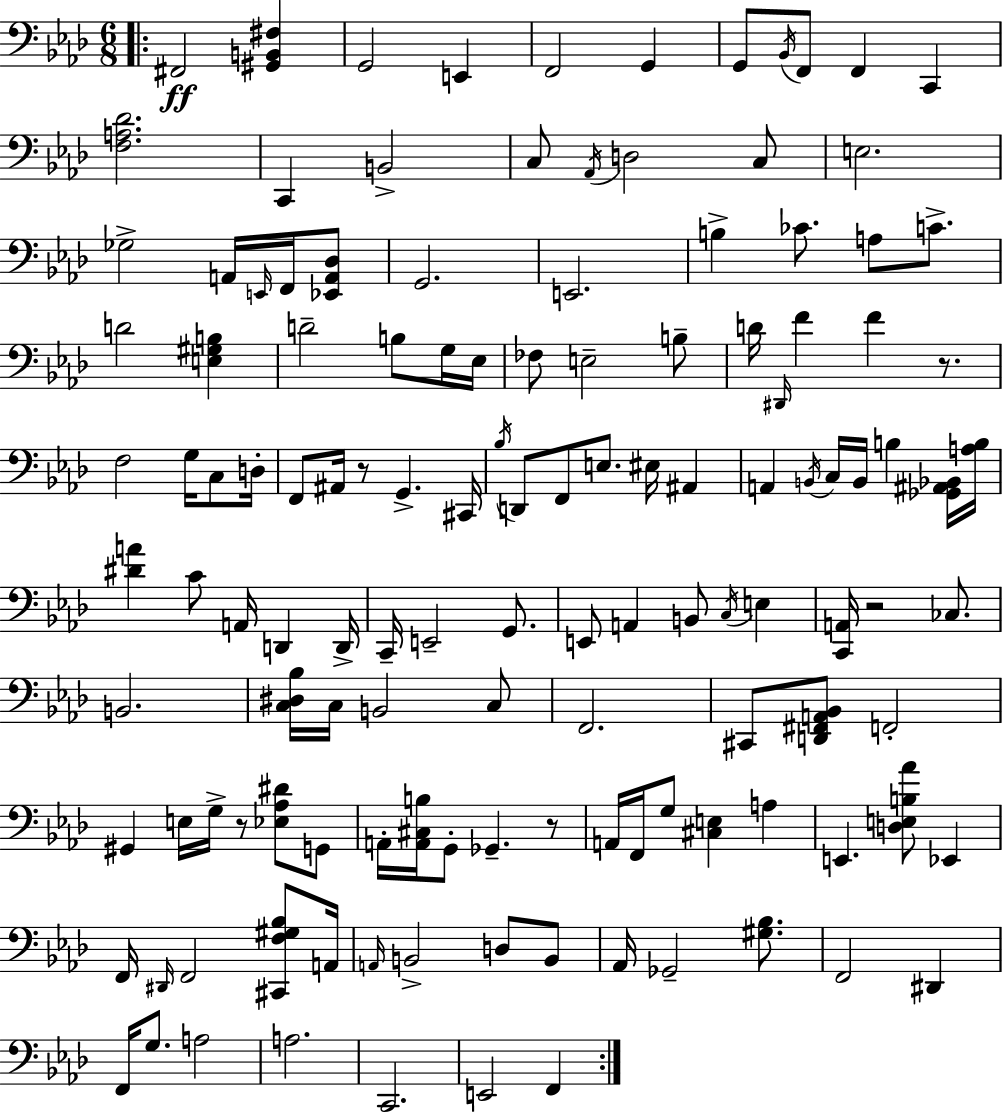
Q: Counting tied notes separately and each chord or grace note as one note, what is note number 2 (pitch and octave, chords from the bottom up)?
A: [G#2,B2,F#3]